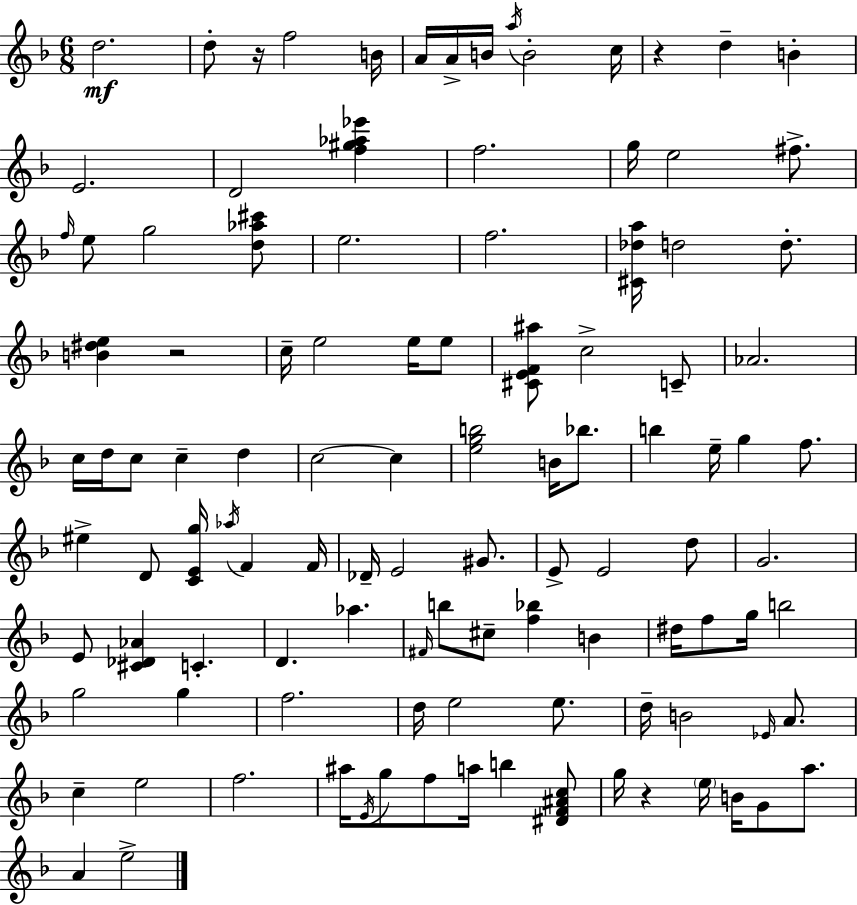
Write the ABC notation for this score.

X:1
T:
M:6/8
L:1/8
K:Dm
!mf!d6 | .d z/2 f4 =B/2 | A/2 !accent!A/2 =B/2 {/a/2} .=B4 c/2 | z2 !tenuto!d2 .=B2 |
E6 | D4 [f^g_a_e']2 | f6 | g/2 e4 !accent!^f3/2 |
{f/2} e g4 [d_a^c'] | e6 | f6 | [^C_da]/2 =d4 .=d3/2 |
[=B^de]2 z4 | !tenuto!c/2 e4 e/2 e | [^CEF^a] !accent!=c4 !tenuto!=C | _A6 |
c/2 d/2 c !tenuto!c2 d2 | c4- c2 | [eg=b]4 =B/2 _b3/2 | =b2 !tenuto!e/2 g2 f3/2 |
!accent!^e2 D [C=Eg]/2 {/_a/2} F2 F/2 | !tenuto!_D/2 E4 ^G3/2 | !accent!E E4 d | G6 |
E [^C_D_A]2 .=C3 | D3 _a3 | {^F/2} =b !tenuto!^c [=f_b]2 =B2 | ^d/2 f g/2 =b4 |
g4 g2 | f6 | d/2 e4 e3/2 | !tenuto!d/2 =B4 {_E/2} A3/2 |
!tenuto!c2 e4 | f6 | ^a/2 {/E/2} g f =a/2 =b2 [^DF^Ac] | g/2 z2 e/2 =B/2 G a3/2 |
A2 !accent!e4 |]